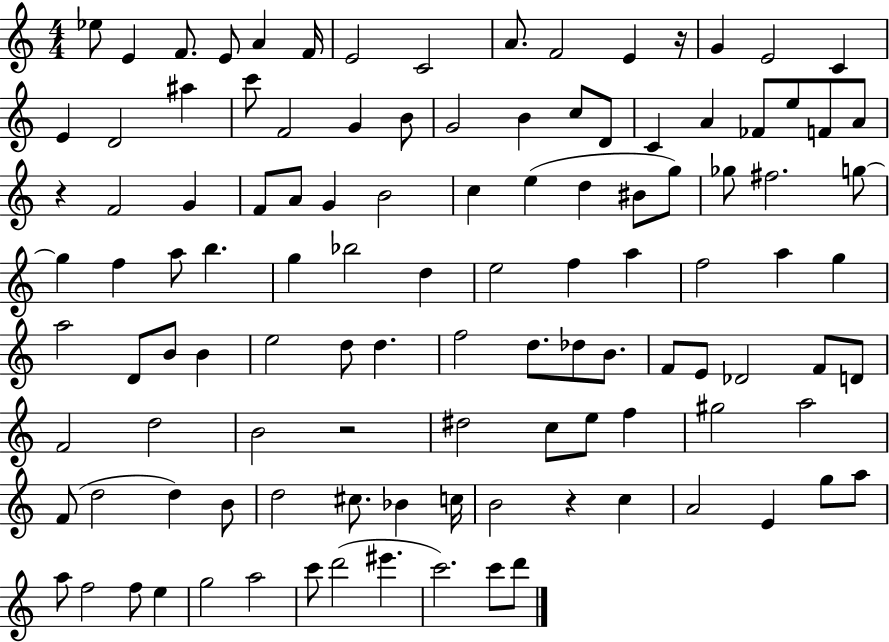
X:1
T:
M:4/4
L:1/8
K:C
_e =E2 F3/2 =E A2 F/2 | E4 C4 | A3/2 F4 E2 z/2 | G2 E4 C2 |
E2 D4 ^a2 | c' F4 G2 B | G4 B2 c D | C2 A2 _F e =F A |
z2 F4 G2 | F A G2 B4 | c2 (e2 d2 ^B g) | _g ^f6 =g- |
g2 f2 a b3 | g2 _b4 d2 | e4 f2 a2 | f4 a2 g2 |
a4 D B B2 | e4 d d3 | f4 d3/2 _d B3/2 | F E _D4 F =D |
F4 d4 | B4 z4 | ^d4 c e f2 | ^g4 a4 |
(F d4 d2) B | d4 ^c3/2 _B2 =c/2 | B4 z2 c2 | A4 E2 g a |
a f4 f e2 | g4 a4 | c' (d'4 ^e'3 | c'6) c' d' |]